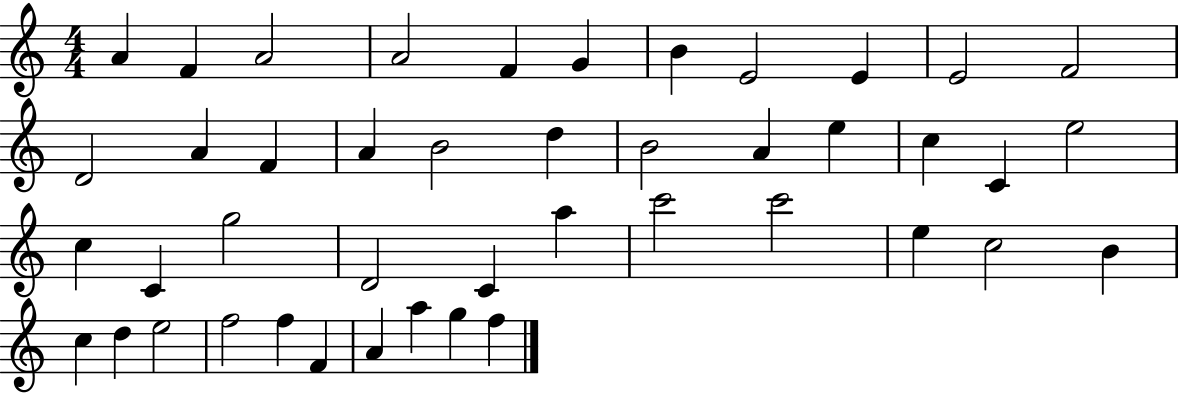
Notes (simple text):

A4/q F4/q A4/h A4/h F4/q G4/q B4/q E4/h E4/q E4/h F4/h D4/h A4/q F4/q A4/q B4/h D5/q B4/h A4/q E5/q C5/q C4/q E5/h C5/q C4/q G5/h D4/h C4/q A5/q C6/h C6/h E5/q C5/h B4/q C5/q D5/q E5/h F5/h F5/q F4/q A4/q A5/q G5/q F5/q